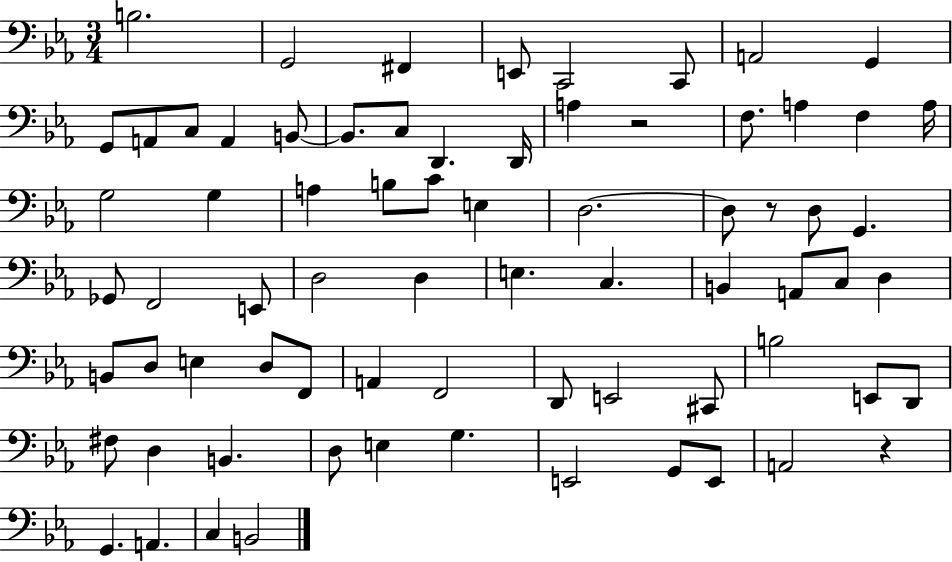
{
  \clef bass
  \numericTimeSignature
  \time 3/4
  \key ees \major
  b2. | g,2 fis,4 | e,8 c,2 c,8 | a,2 g,4 | \break g,8 a,8 c8 a,4 b,8~ | b,8. c8 d,4. d,16 | a4 r2 | f8. a4 f4 a16 | \break g2 g4 | a4 b8 c'8 e4 | d2.~ | d8 r8 d8 g,4. | \break ges,8 f,2 e,8 | d2 d4 | e4. c4. | b,4 a,8 c8 d4 | \break b,8 d8 e4 d8 f,8 | a,4 f,2 | d,8 e,2 cis,8 | b2 e,8 d,8 | \break fis8 d4 b,4. | d8 e4 g4. | e,2 g,8 e,8 | a,2 r4 | \break g,4. a,4. | c4 b,2 | \bar "|."
}